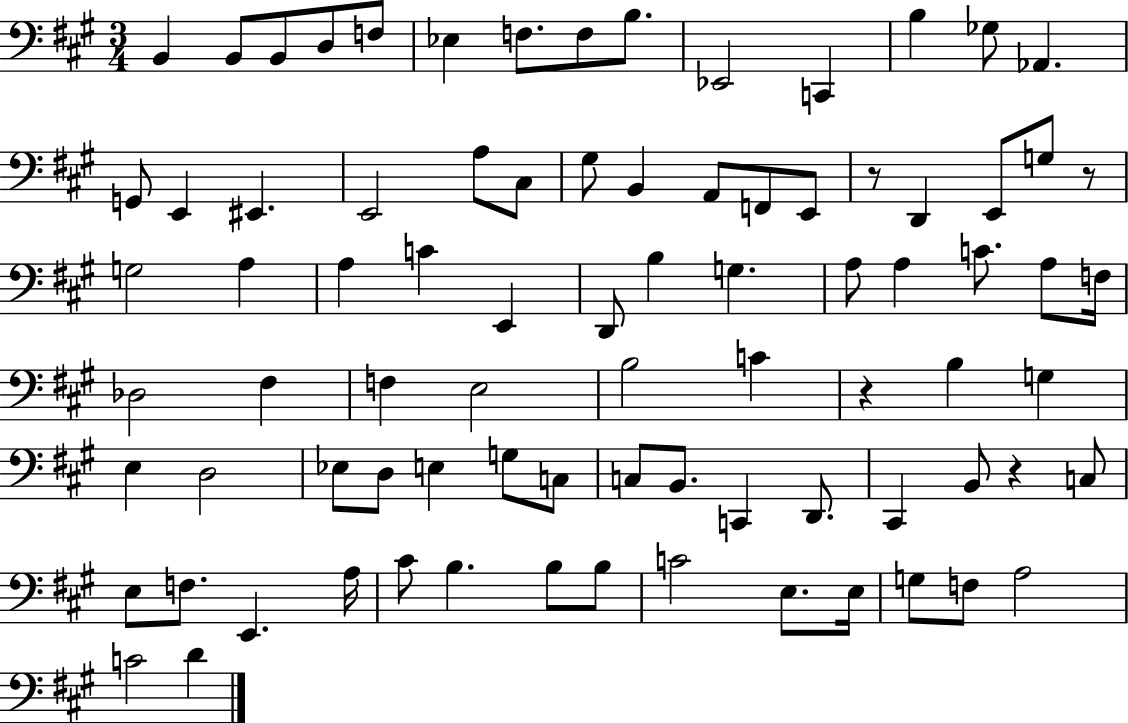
B2/q B2/e B2/e D3/e F3/e Eb3/q F3/e. F3/e B3/e. Eb2/h C2/q B3/q Gb3/e Ab2/q. G2/e E2/q E#2/q. E2/h A3/e C#3/e G#3/e B2/q A2/e F2/e E2/e R/e D2/q E2/e G3/e R/e G3/h A3/q A3/q C4/q E2/q D2/e B3/q G3/q. A3/e A3/q C4/e. A3/e F3/s Db3/h F#3/q F3/q E3/h B3/h C4/q R/q B3/q G3/q E3/q D3/h Eb3/e D3/e E3/q G3/e C3/e C3/e B2/e. C2/q D2/e. C#2/q B2/e R/q C3/e E3/e F3/e. E2/q. A3/s C#4/e B3/q. B3/e B3/e C4/h E3/e. E3/s G3/e F3/e A3/h C4/h D4/q